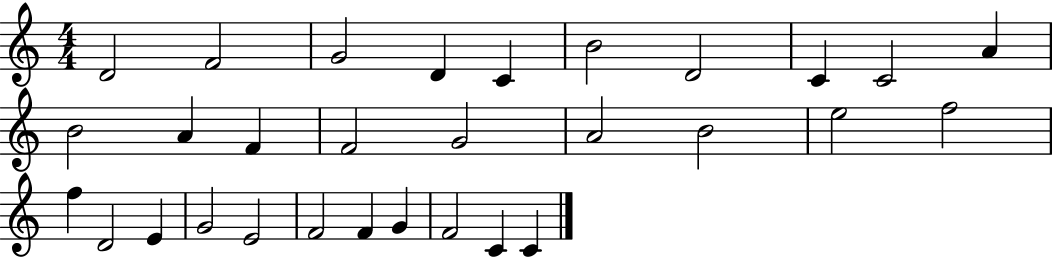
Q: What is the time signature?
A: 4/4